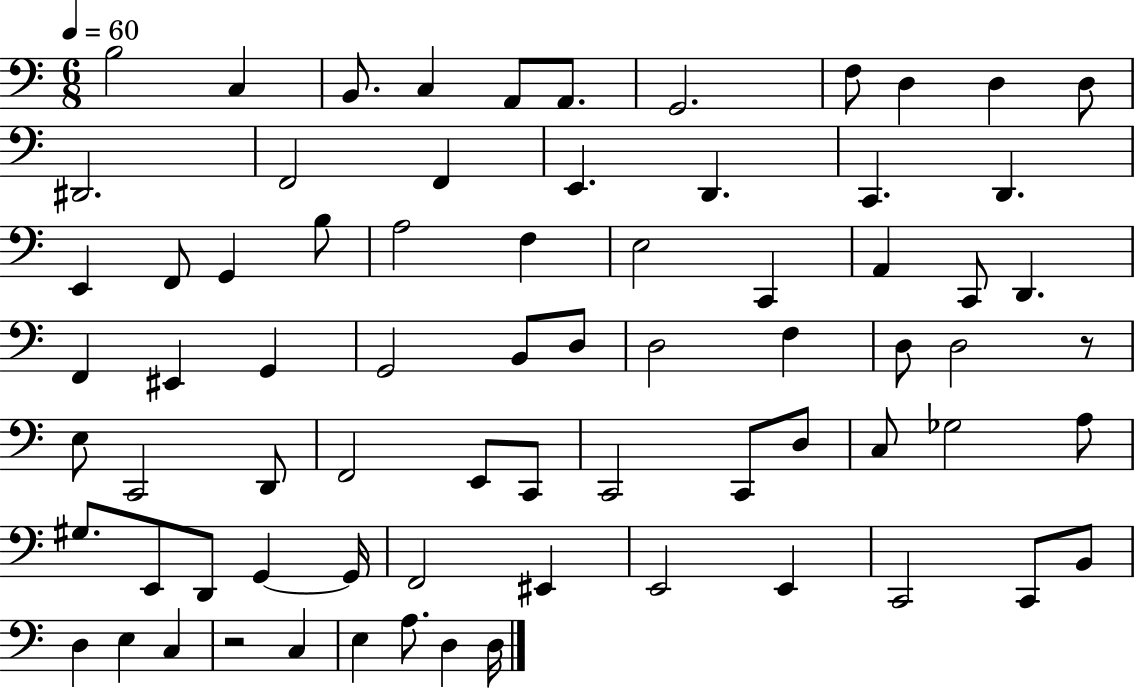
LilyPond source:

{
  \clef bass
  \numericTimeSignature
  \time 6/8
  \key c \major
  \tempo 4 = 60
  b2 c4 | b,8. c4 a,8 a,8. | g,2. | f8 d4 d4 d8 | \break dis,2. | f,2 f,4 | e,4. d,4. | c,4. d,4. | \break e,4 f,8 g,4 b8 | a2 f4 | e2 c,4 | a,4 c,8 d,4. | \break f,4 eis,4 g,4 | g,2 b,8 d8 | d2 f4 | d8 d2 r8 | \break e8 c,2 d,8 | f,2 e,8 c,8 | c,2 c,8 d8 | c8 ges2 a8 | \break gis8. e,8 d,8 g,4~ g,16 | f,2 eis,4 | e,2 e,4 | c,2 c,8 b,8 | \break d4 e4 c4 | r2 c4 | e4 a8. d4 d16 | \bar "|."
}